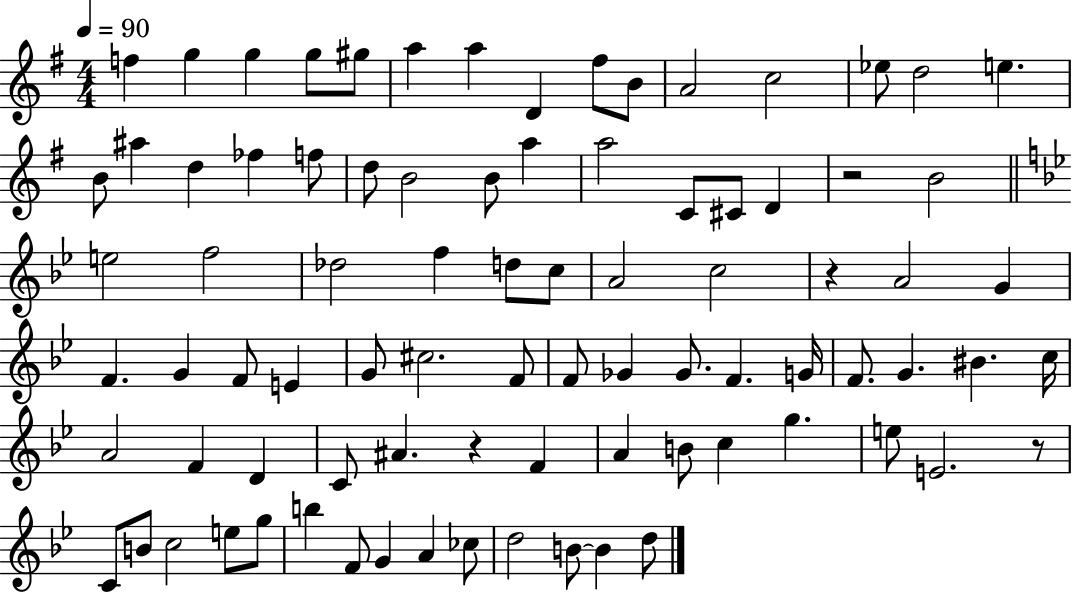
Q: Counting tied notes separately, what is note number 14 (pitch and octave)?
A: D5